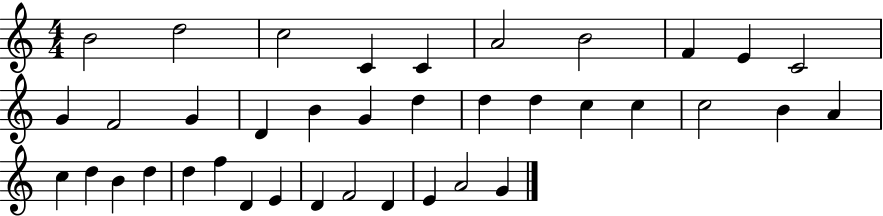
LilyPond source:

{
  \clef treble
  \numericTimeSignature
  \time 4/4
  \key c \major
  b'2 d''2 | c''2 c'4 c'4 | a'2 b'2 | f'4 e'4 c'2 | \break g'4 f'2 g'4 | d'4 b'4 g'4 d''4 | d''4 d''4 c''4 c''4 | c''2 b'4 a'4 | \break c''4 d''4 b'4 d''4 | d''4 f''4 d'4 e'4 | d'4 f'2 d'4 | e'4 a'2 g'4 | \break \bar "|."
}